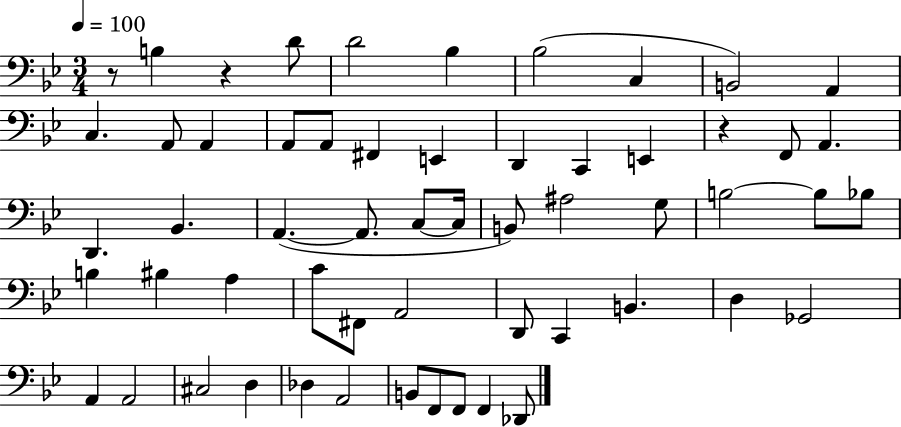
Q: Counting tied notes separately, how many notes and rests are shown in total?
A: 57